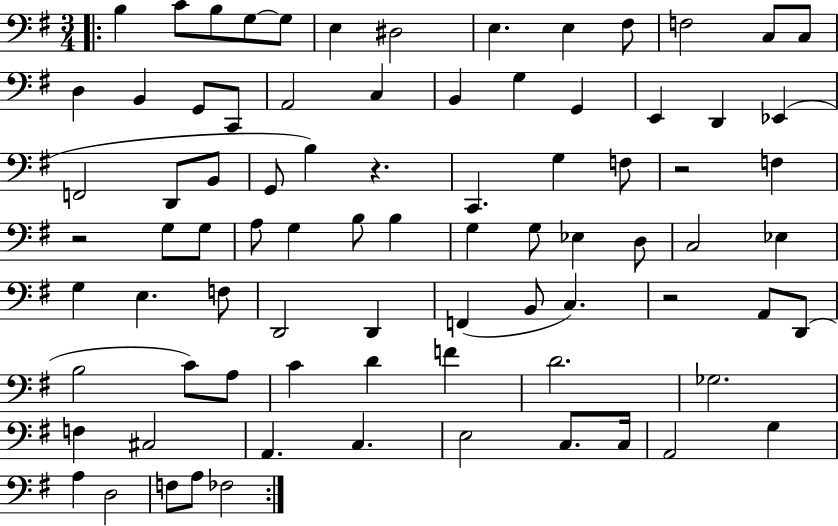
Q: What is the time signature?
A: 3/4